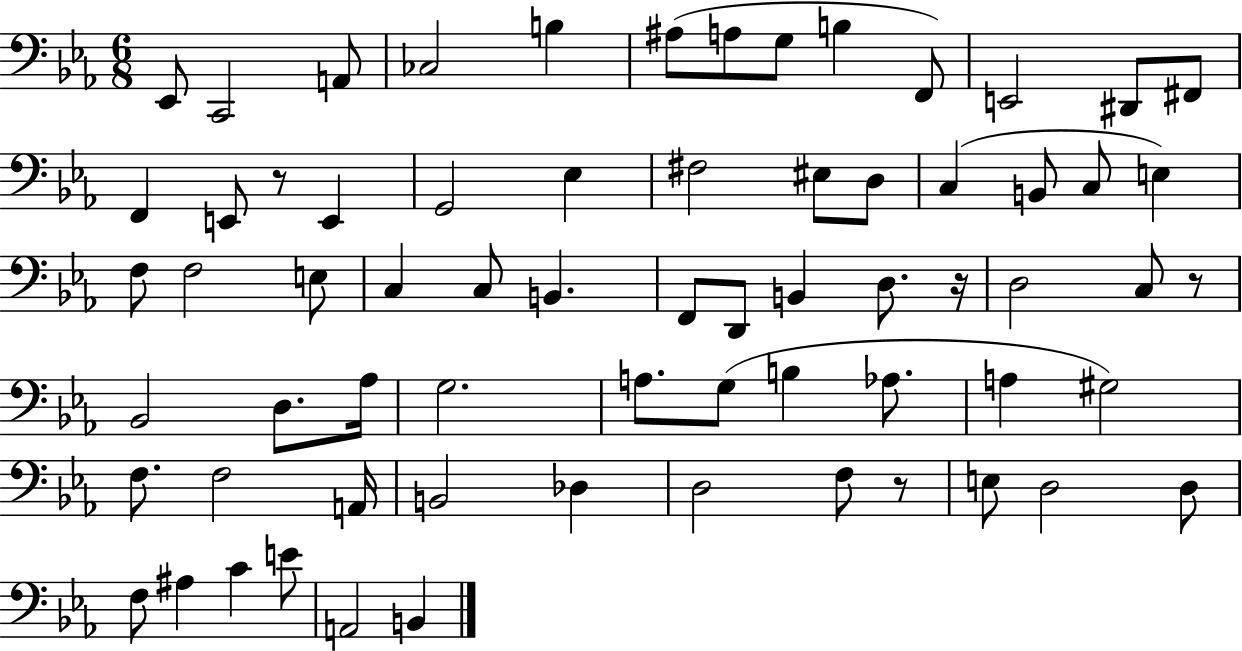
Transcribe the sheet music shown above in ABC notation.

X:1
T:
M:6/8
L:1/8
K:Eb clef=bass
E,, C,,4 =A,, | _C,4 =B,2 | (^A, =A, G, =B,2 F,,) | =E,,4 ^D,, ^F,, |
F,,2 =E,, z =E,,2 | G,,4 E,2 | ^F,4 ^E, D, | (C,2 =B,, C, =E,2) |
F, F,4 =E, | C,2 C, =B,,3 | F,, D,, =B,,2 D,3/2 z/2 | D,4 C, z |
B,,4 D,3/2 A,/2 | G,6 | =A,3/2 (G, =B,2 _A,3/2 | =A,2 ^G,4) |
F,3/2 F,4 =A,,/2 | =B,,4 _D,2 | D,4 F, z | =E, D,4 D, |
F, ^A,2 C2 =E | =A,,4 =B,,2 |]